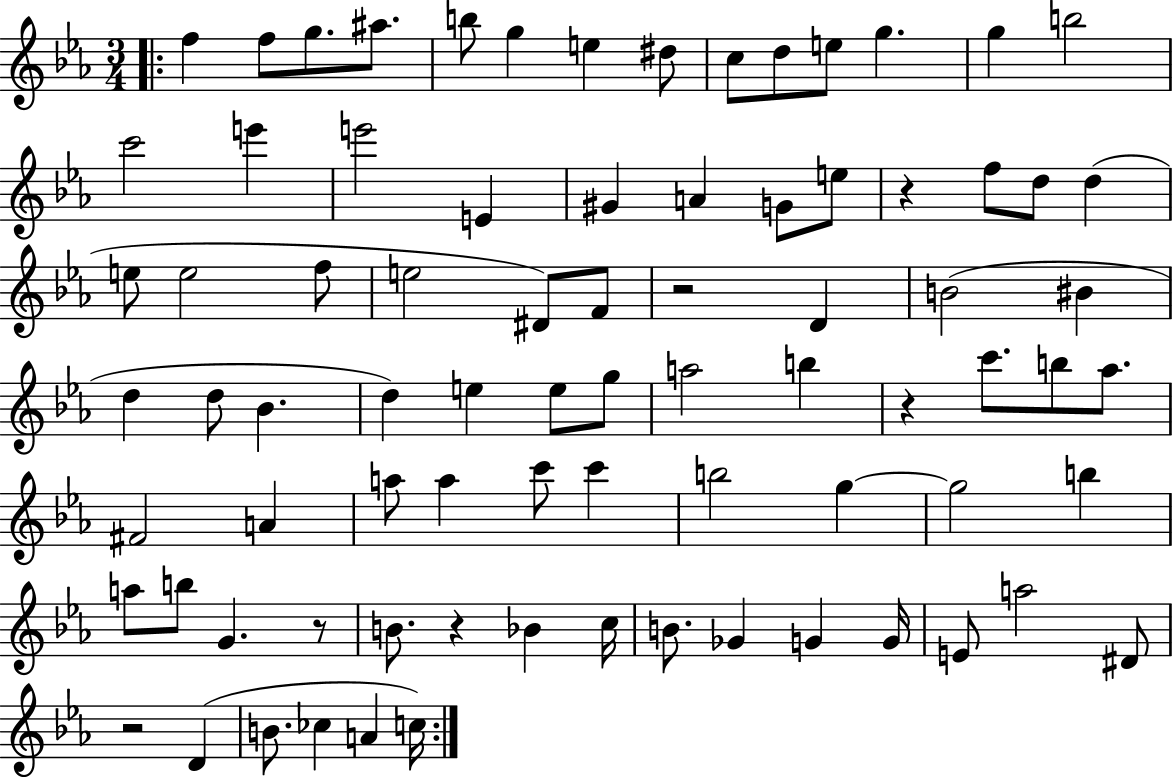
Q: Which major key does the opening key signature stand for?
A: Eb major